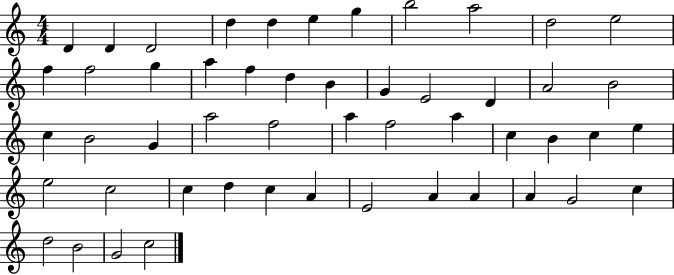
D4/q D4/q D4/h D5/q D5/q E5/q G5/q B5/h A5/h D5/h E5/h F5/q F5/h G5/q A5/q F5/q D5/q B4/q G4/q E4/h D4/q A4/h B4/h C5/q B4/h G4/q A5/h F5/h A5/q F5/h A5/q C5/q B4/q C5/q E5/q E5/h C5/h C5/q D5/q C5/q A4/q E4/h A4/q A4/q A4/q G4/h C5/q D5/h B4/h G4/h C5/h